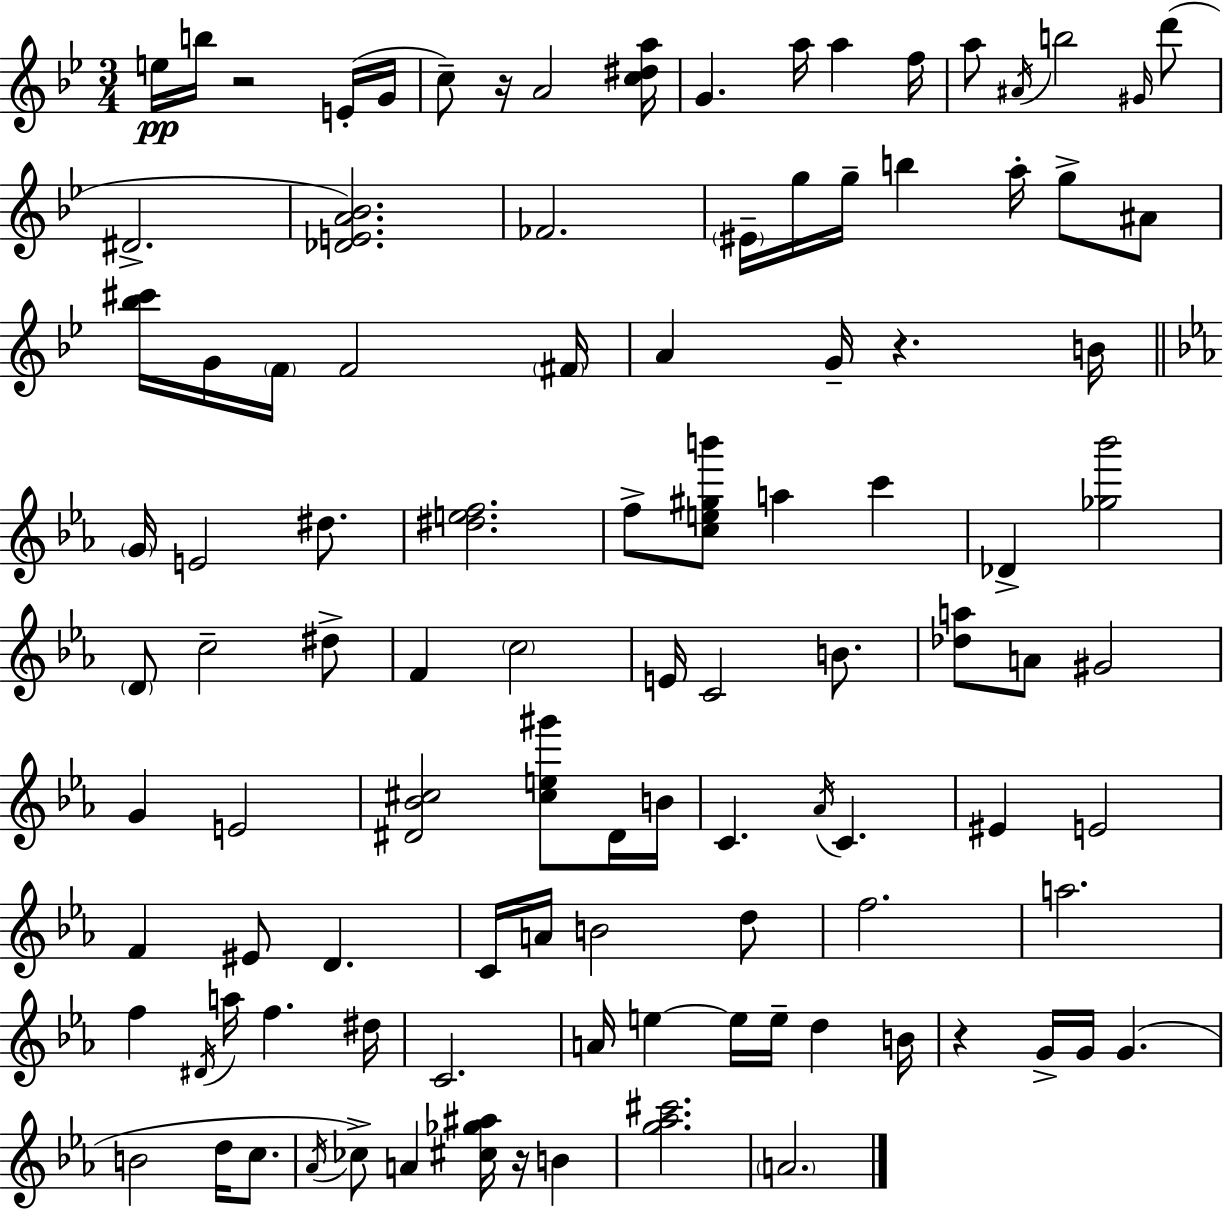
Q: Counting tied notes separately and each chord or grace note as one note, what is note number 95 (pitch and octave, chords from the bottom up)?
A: Cb5